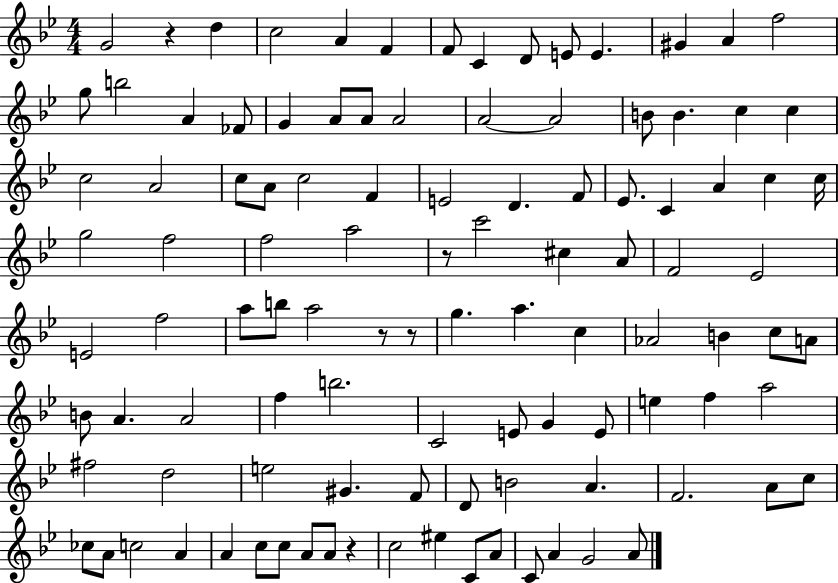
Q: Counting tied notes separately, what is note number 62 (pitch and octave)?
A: A4